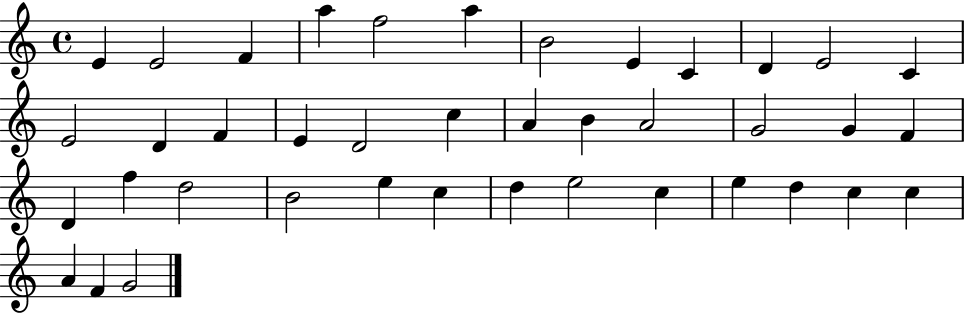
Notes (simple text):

E4/q E4/h F4/q A5/q F5/h A5/q B4/h E4/q C4/q D4/q E4/h C4/q E4/h D4/q F4/q E4/q D4/h C5/q A4/q B4/q A4/h G4/h G4/q F4/q D4/q F5/q D5/h B4/h E5/q C5/q D5/q E5/h C5/q E5/q D5/q C5/q C5/q A4/q F4/q G4/h